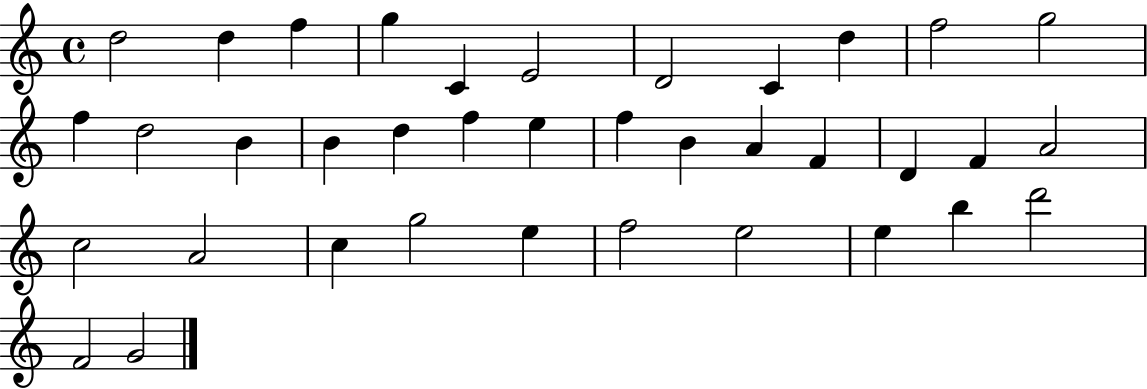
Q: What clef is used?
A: treble